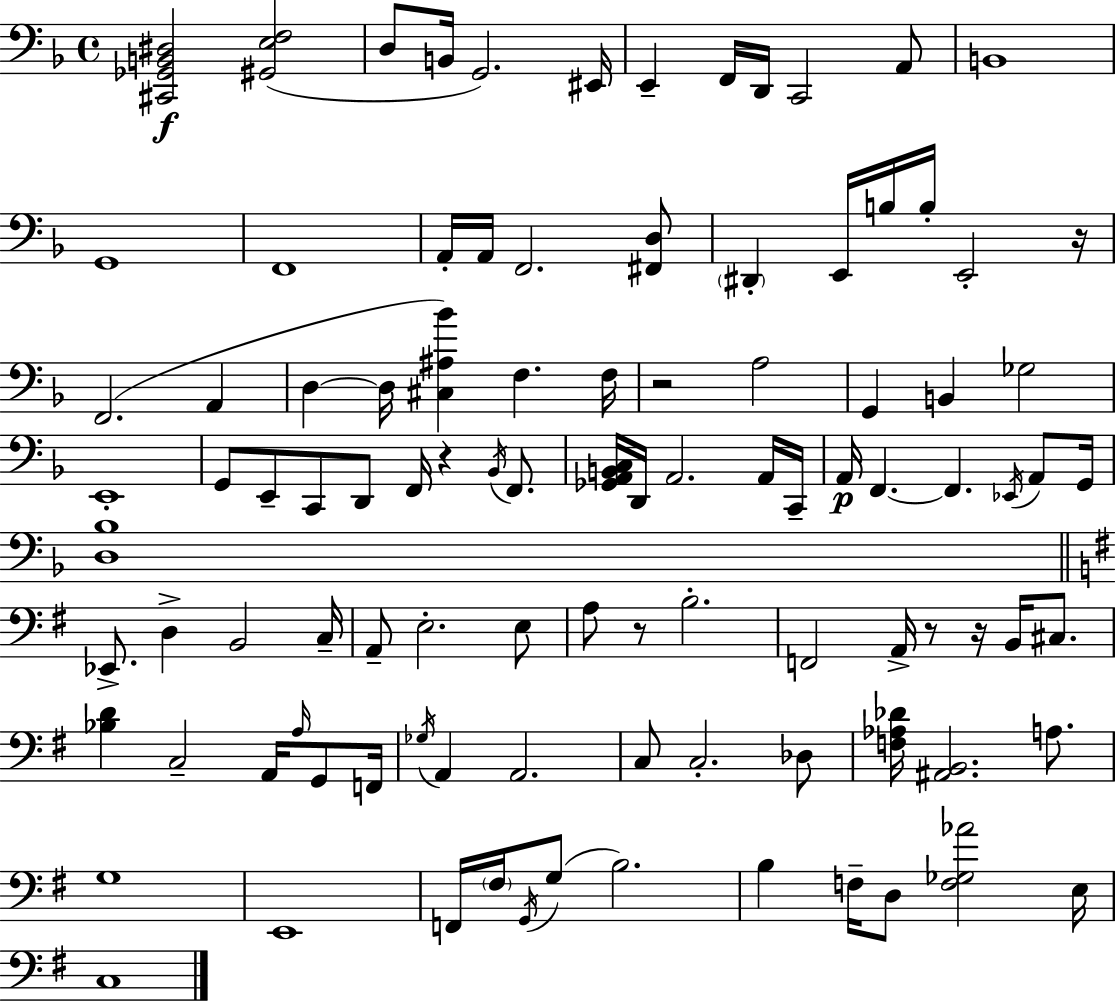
X:1
T:
M:C
L:1/8
K:Dm clef=bass
!f![^C,,_G,,=B,,^D,]4 ([^G,,E,F,]4 | D, =B,,/2 G,,6) ^E,,/2 | !tenuto!E,,2 F,,/2 D,,/2 C,,4 A,, | =B,,8 |
G,,8 | F,,8 | .A,,/2 A,,/2 F,,6 [^F,,D,] | .^D,,2 E,,/2 =B,/2 .=B,/2 .E,,4 z/2 |
(F,,6 A,,2 | D,2- D,/2 [^C,^A,B]2) F,3 F,/2 | z4 A,4 | G,,2 =B,,2 _G,4 |
.E,,8 | G,, !tenuto!E,, C,, D,, F,,/2 z2 {/B,,/2} F,,3/2 | [_G,,A,,=B,,C,]/2 D,,/2 A,,6 A,,/2 !tenuto!C,,/2 | !p!A,,/2 F,,3- F,,3 {/_E,,/2} A,, G,,/2 |
[D,B,]8 ||
K:Em clef=bass
!accent!_E,,3/2 !accent!D,2 B,,4 !tenuto!C,/2 | !tenuto!A,, .E,6 E, | A, z .B,6 | =F,,4 !accent!A,,/2 z z/2 B,,/2 ^C,3/2 |
[_B,D]2 !tenuto!C,4 A,,/2 {A,/2} G,, =F,,/2 | {/_G,/2} A,,2 A,,6 | C, .C,6 _D, | [=F,_A,_D]/2 [^A,,B,,]6 =A,3/2 |
G,8 | E,,8 | =F,,/2 ^F,/2 {/G,,/2} (G, B,6) | B,2 !tenuto!=F,/2 D, [=F,_G,_A]4 E,/2 |
C,8 |]